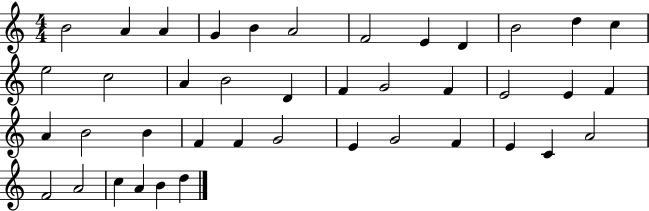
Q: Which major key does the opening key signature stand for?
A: C major